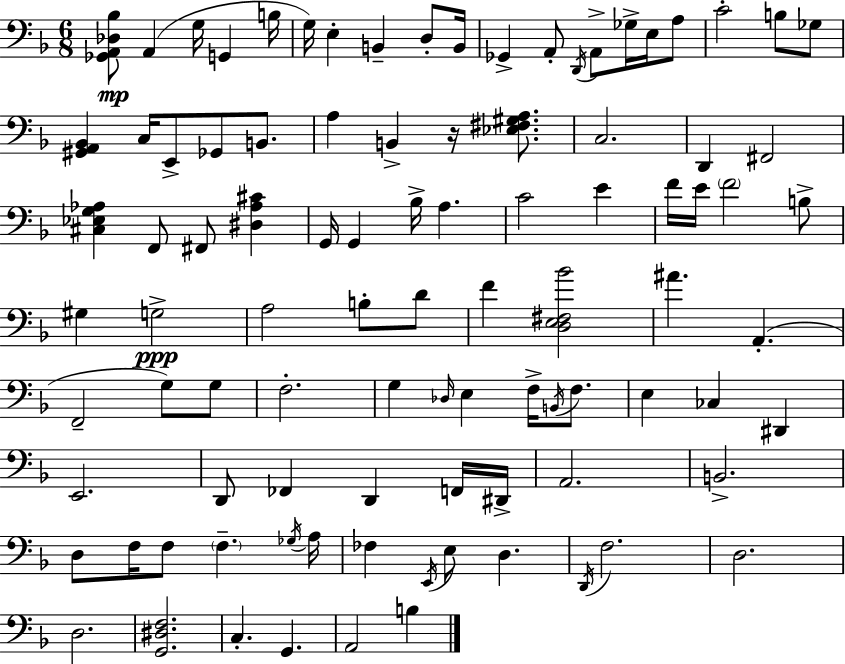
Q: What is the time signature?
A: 6/8